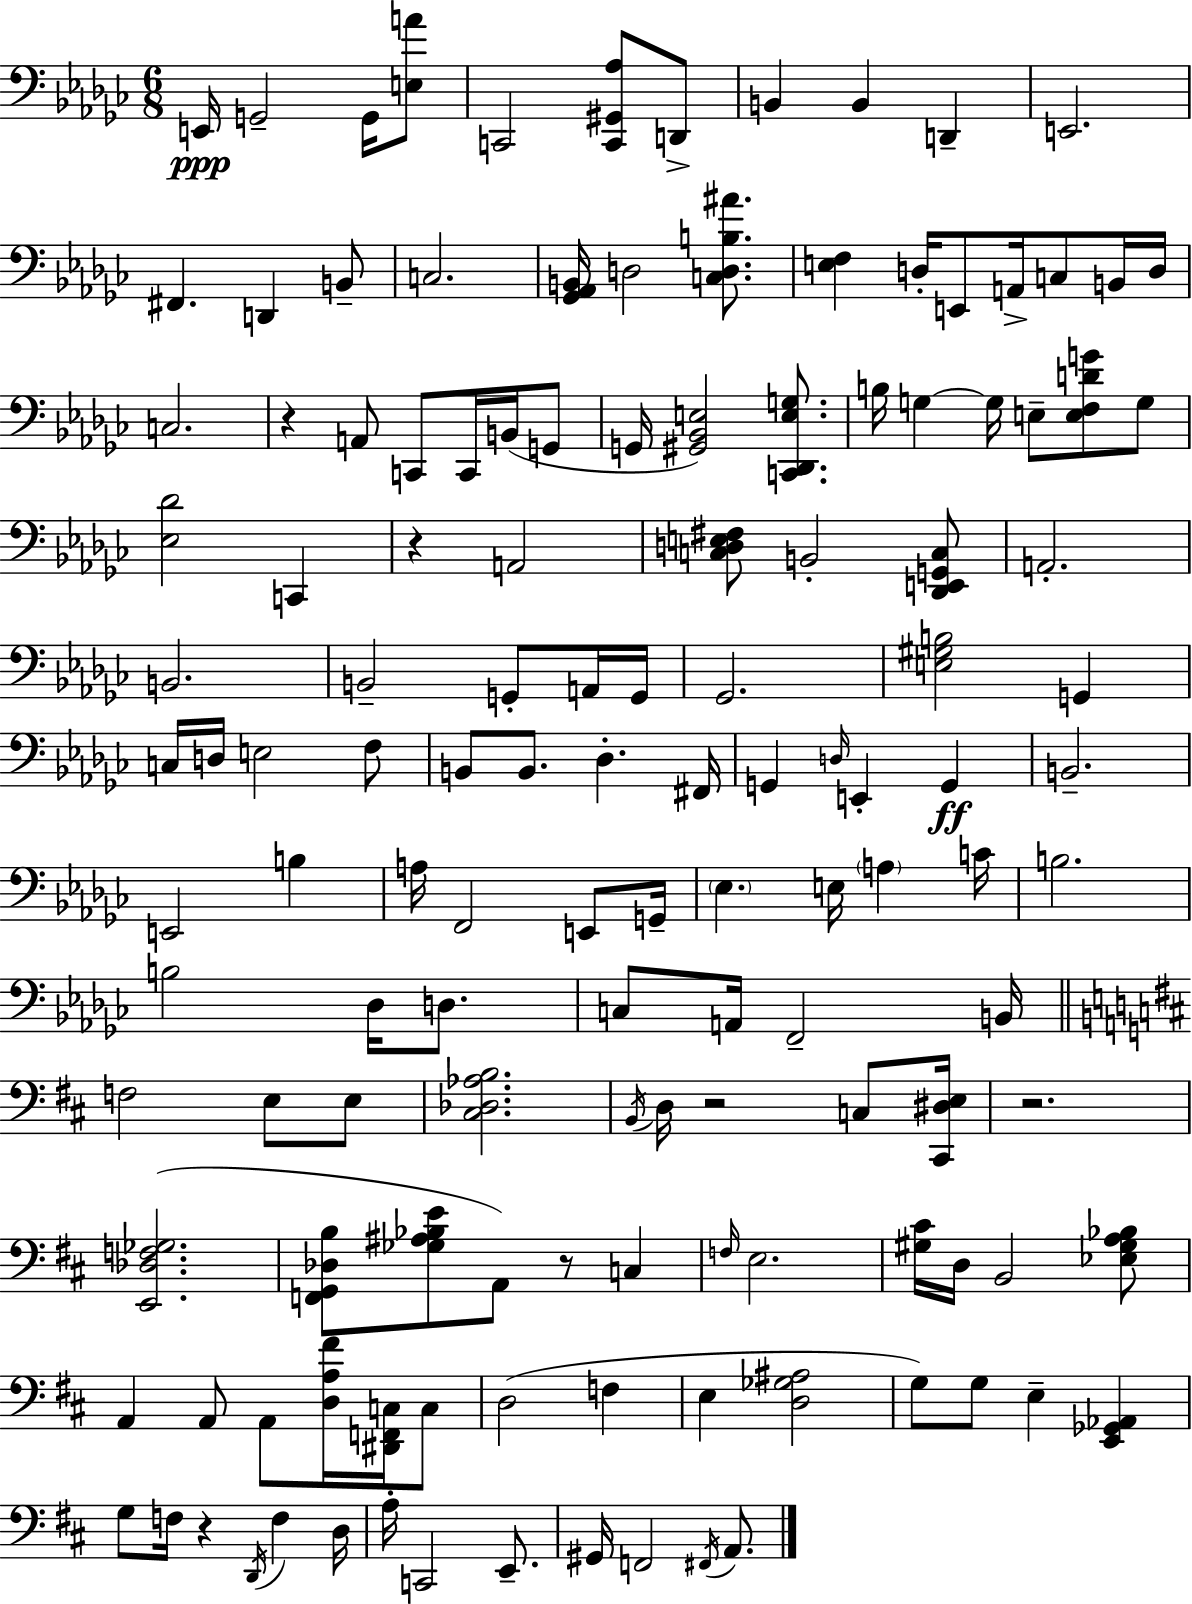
X:1
T:
M:6/8
L:1/8
K:Ebm clef=bass
!ppp!=E,,/2 !tenuto!=G,,4 =G,,/2 [=E,=A] | =C,,4 [=C,,^G,,A,] !accent!=D,, | =B,,2 =B,,2 !tenuto!=D,,2 | =E,,6 |
^F,,3 =D,,2 !tenuto!=B,, | =C,6 | [G,,A,,=B,,]/2 =D,4 [=C,=D,=B,^A]3/2 | [=E,F,]2 .=D,/2 =E,, !accent!=A,,/2 =C, =B,,/2 =D,/2 |
=C,6 | z2 =A,, =C,, =C,,/2 (=B,,/2 =G,, | =G,,/2 [^G,,B,,=E,]4) [=C,,D,,=E,=G,]3/2 | =B,/2 =G,2- =G,/2 !tenuto!=E, [=E,F,=D=G] =G, |
[E,D]4 =C,,2 | z2 =A,,4 | [=C,=D,=E,^F,] .=B,,4 [_D,,=E,,=G,,=C,] | .=A,,6 |
=B,,6 | !tenuto!=B,,4 .=G,, =A,,/2 =G,,/2 | G,,6 | [=E,^G,=B,]4 =G,,2 |
=C,/2 =D,/2 =E,4 F, | =B,, =B,,3/2 .D,3 ^F,,/2 | =G,,2 {=D,/2} .=E,,2 !ff!=G,,2 | !tenuto!=B,,6 |
=E,,4 =B,2 | =A,/2 F,,4 =E,, !tenuto!=G,,/2 | E,3 =E,/2 =A,2 =C/2 | =B,6 |
=B,4 D,/2 =D,3/2 | =C, =A,,/2 !tenuto!F,,4 =B,,/2 ||
K:Bm clef=bass
=F,4 E, E, | [C,_D,_A,B,]6 | {/B,,/2} D,/2 z4 =C, [^C,,^D,E,]/2 | z6 |
([E,,_D,=F,_G,]6 | [=F,,G,,_D,B,] [_G,^A,_B,E] =A,,) z =C,2 | {=F,/2} E,6 | [^G,C]/2 D,/2 B,,4 [_E,^G,A,_B,] |
A,,2 A,, A,, [D,A,F]/2 [^D,,=F,,=C,]/2 =C, | (D,4 =F,2 | E,2 [D,_G,^A,]4 | G,) G, !tenuto!E,2 [E,,_G,,_A,,]2 |
G, =F,/2 z2 {/D,,/2} =F,2 D,/2 | .A,/2 =C,,4 !tenuto!E,,3/2 | ^G,,/2 =F,,4 {/^F,,/2} A,,3/2 |]